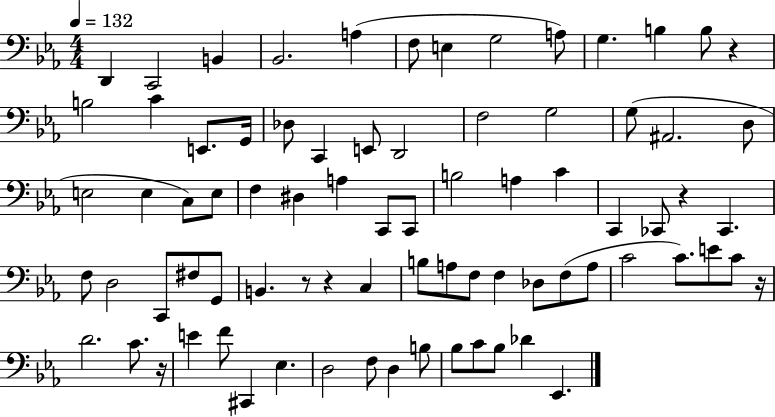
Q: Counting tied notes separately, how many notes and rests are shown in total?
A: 79